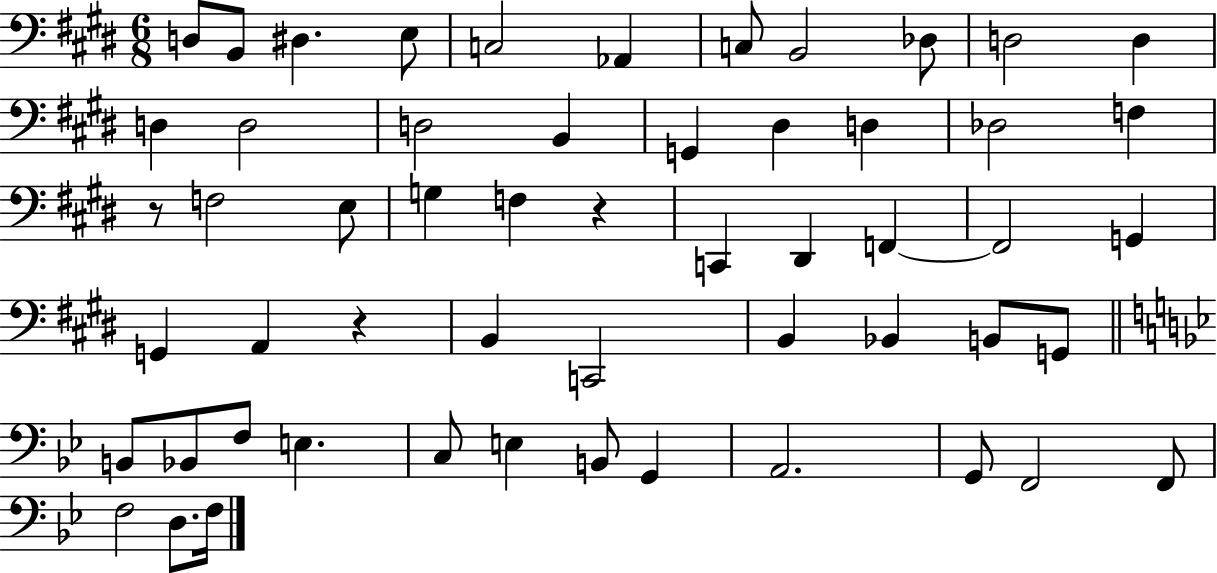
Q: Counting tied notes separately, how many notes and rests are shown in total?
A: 55